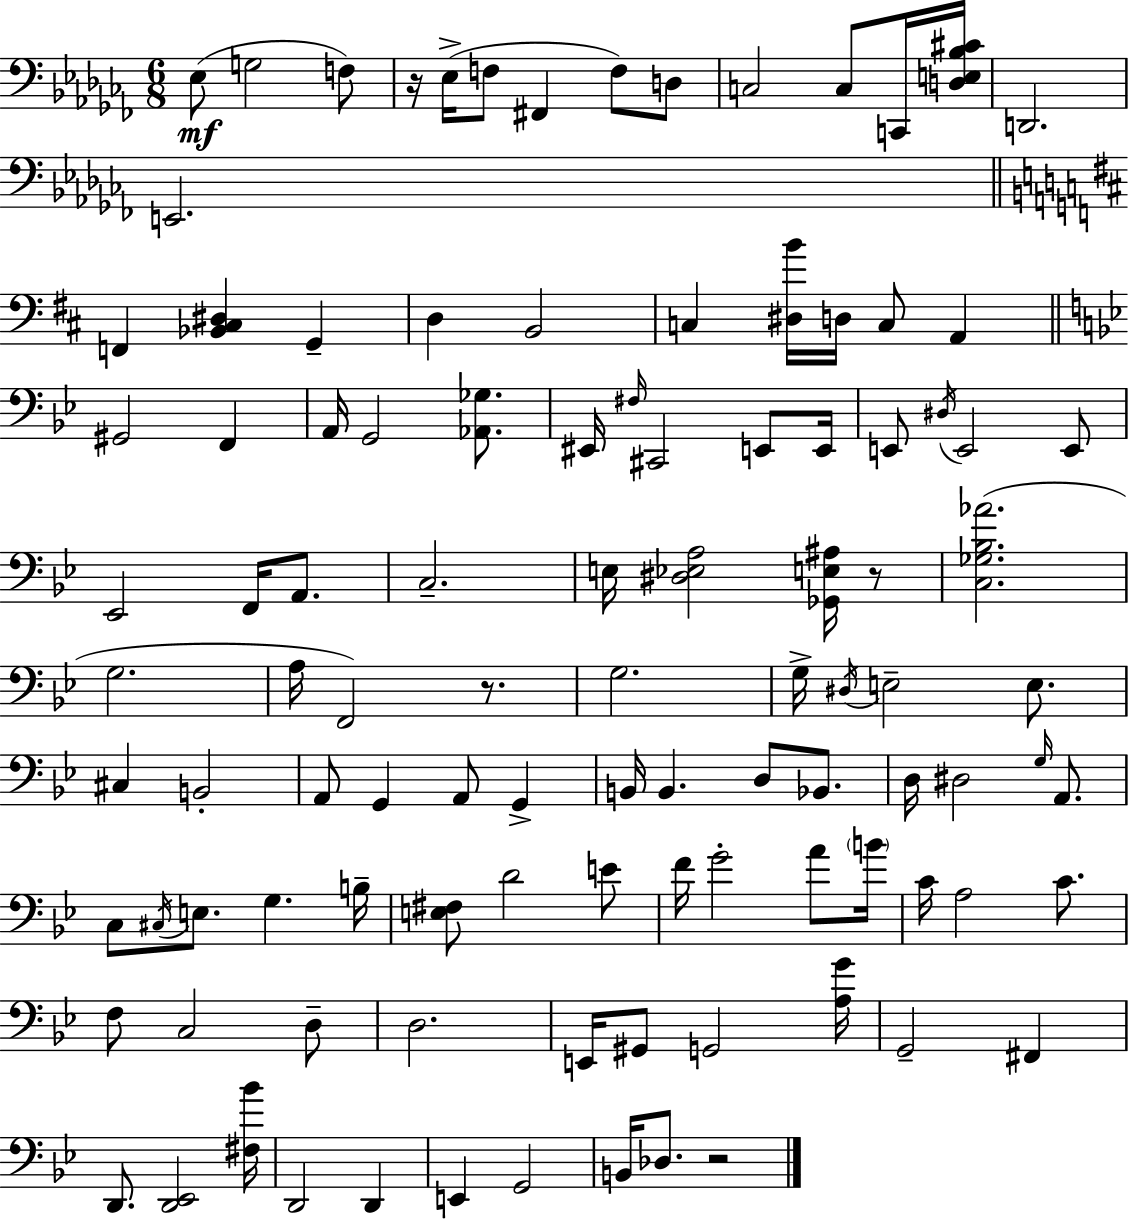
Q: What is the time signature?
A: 6/8